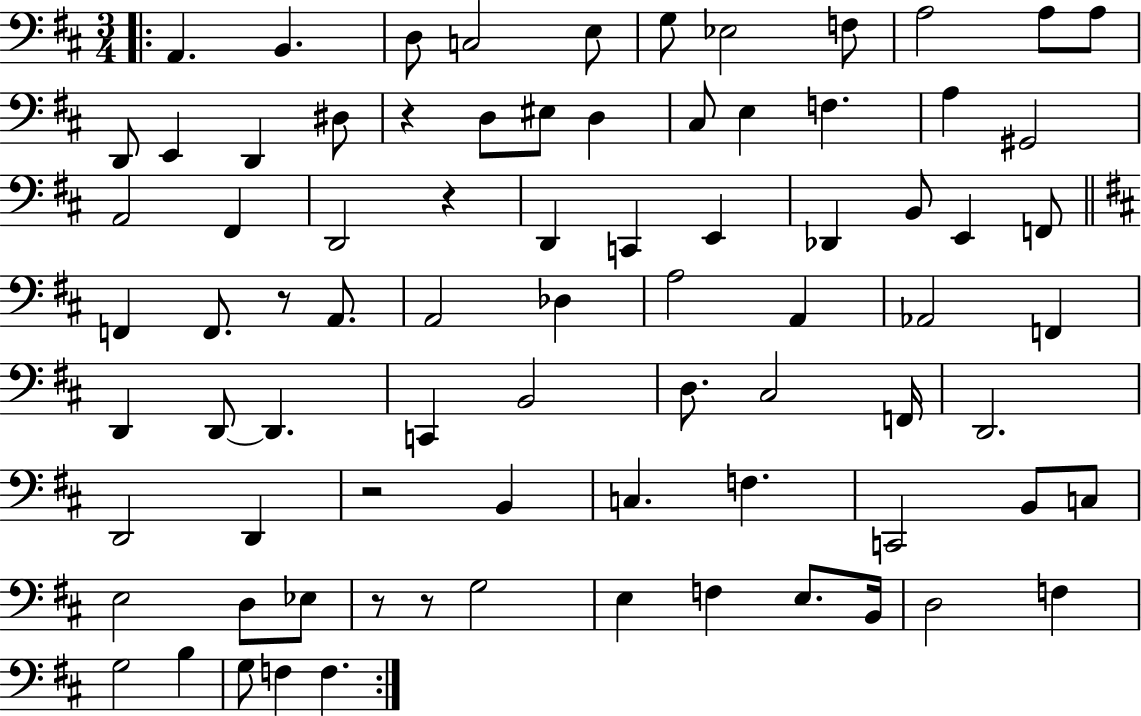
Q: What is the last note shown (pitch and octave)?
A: F3